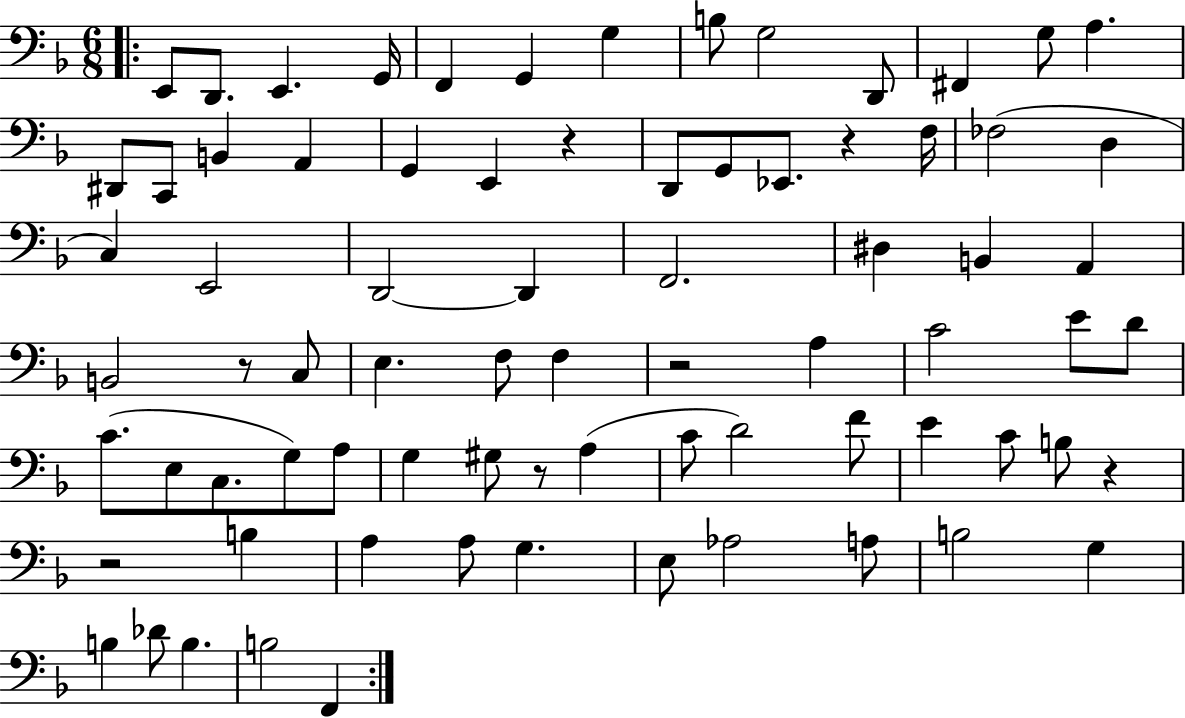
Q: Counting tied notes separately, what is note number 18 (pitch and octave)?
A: G2